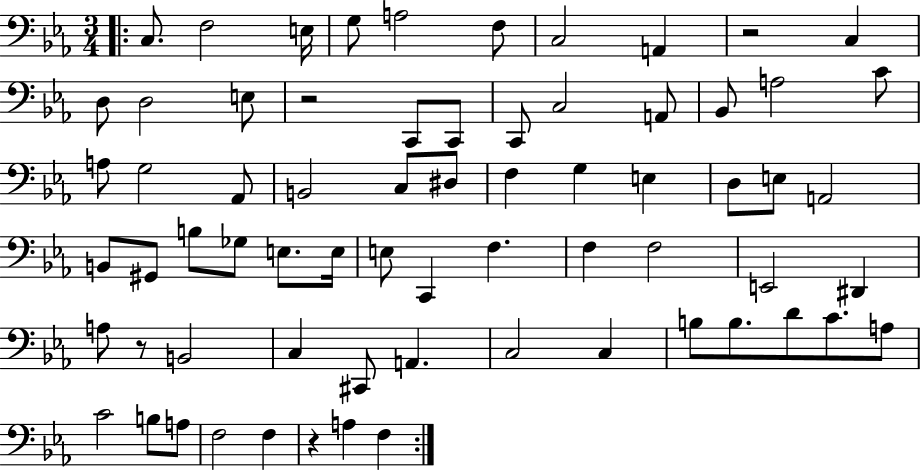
{
  \clef bass
  \numericTimeSignature
  \time 3/4
  \key ees \major
  \repeat volta 2 { \bar ".|:" c8. f2 e16 | g8 a2 f8 | c2 a,4 | r2 c4 | \break d8 d2 e8 | r2 c,8 c,8 | c,8 c2 a,8 | bes,8 a2 c'8 | \break a8 g2 aes,8 | b,2 c8 dis8 | f4 g4 e4 | d8 e8 a,2 | \break b,8 gis,8 b8 ges8 e8. e16 | e8 c,4 f4. | f4 f2 | e,2 dis,4 | \break a8 r8 b,2 | c4 cis,8 a,4. | c2 c4 | b8 b8. d'8 c'8. a8 | \break c'2 b8 a8 | f2 f4 | r4 a4 f4 | }
}